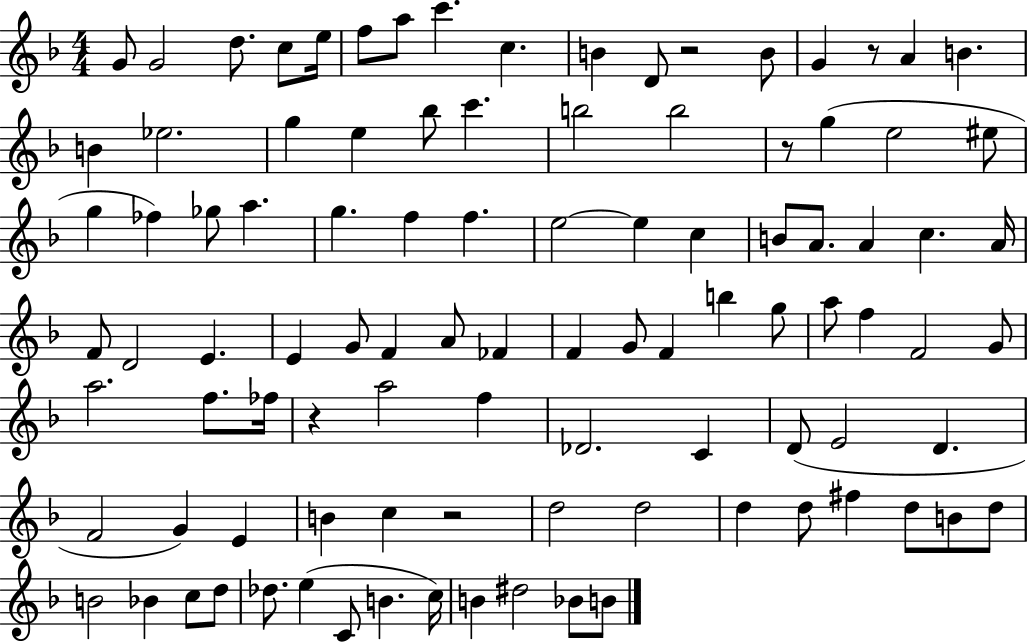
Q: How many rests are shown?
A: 5